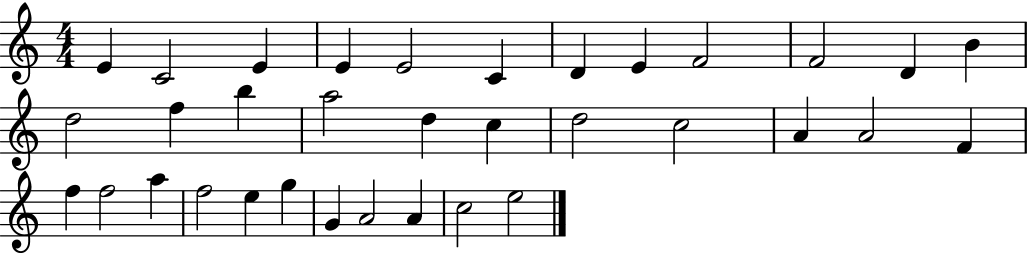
{
  \clef treble
  \numericTimeSignature
  \time 4/4
  \key c \major
  e'4 c'2 e'4 | e'4 e'2 c'4 | d'4 e'4 f'2 | f'2 d'4 b'4 | \break d''2 f''4 b''4 | a''2 d''4 c''4 | d''2 c''2 | a'4 a'2 f'4 | \break f''4 f''2 a''4 | f''2 e''4 g''4 | g'4 a'2 a'4 | c''2 e''2 | \break \bar "|."
}